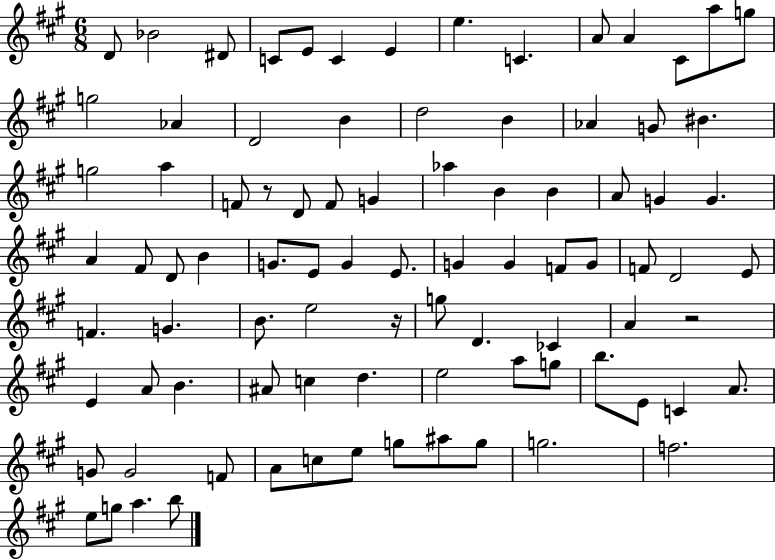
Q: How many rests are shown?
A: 3